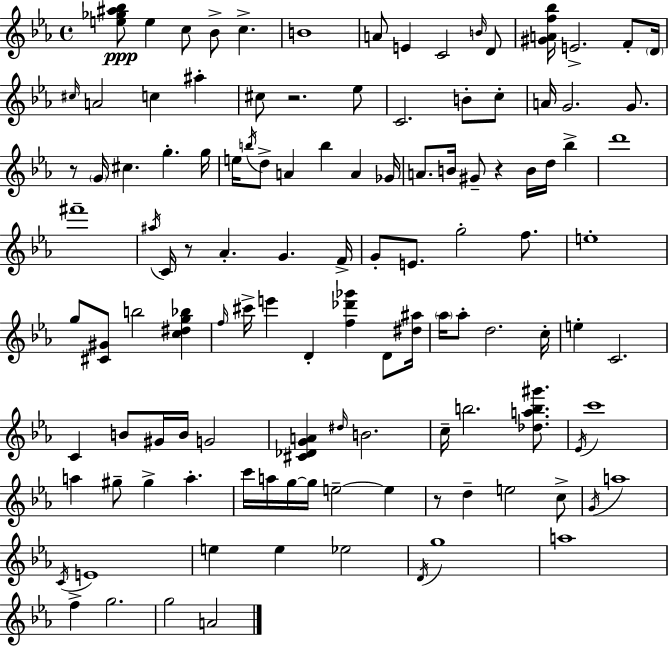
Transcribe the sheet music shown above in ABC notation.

X:1
T:
M:C
L:1/8
K:Cm
!ppp![=e_g^ab] =e2 c !accent!B !accent!c3 | =B8 | =A =E2 C4 {=B/2} D | [^G=Afb]/2 !accent!=E6 .F D/2 |
{^c/2} =A4 =c2 .^a2 | ^c z6 e | C6 .=B .c | =A/2 G6 G3/2 |
z G/2 ^c3 .g3 g/2 | =e/2 {/=b/2} !accent!d =A2 =b2 =A2 _G/2 | =A3/2 =B/2 !tenuto!^G z2 =B/2 d/2 !accent!_b2 | d'8 |
!tenuto!^f'8 | {/^a/2} C/2 z ._A3 G3 !accent!F/2 | .G =E3/2 .g4 f3/2 | .=e8 |
g [^C^G] =b4 [=c^d=g_b]2 | {f/2} !accent!^c'/2 =e'2 .D2 [f_d'_g']2 =D [^d^a]/2 | a/2 .a d6 .c/2 | .=e2 C6 |
C2 =B ^G/2 =B/2 =G4 | [^C_DG=A]2 {^d/2} =B6 | !tenuto!c/2 =b6 [_d=a=b^g']3/2 | {/E/2} c'8 |
=a2 !tenuto!^g !accent!^g2 .=a3 | c'/2 =a/2 g/2- g/2 !tenuto!=e4- =e2 | z !tenuto!d2 =e4 !accent!c | {/G/2} =a8 |
{/C/2} =E8 | =e2 =e2 _e4 | {/D/2} g8 | =a8 |
!accent!f2 g6 | g4 =A4 |]